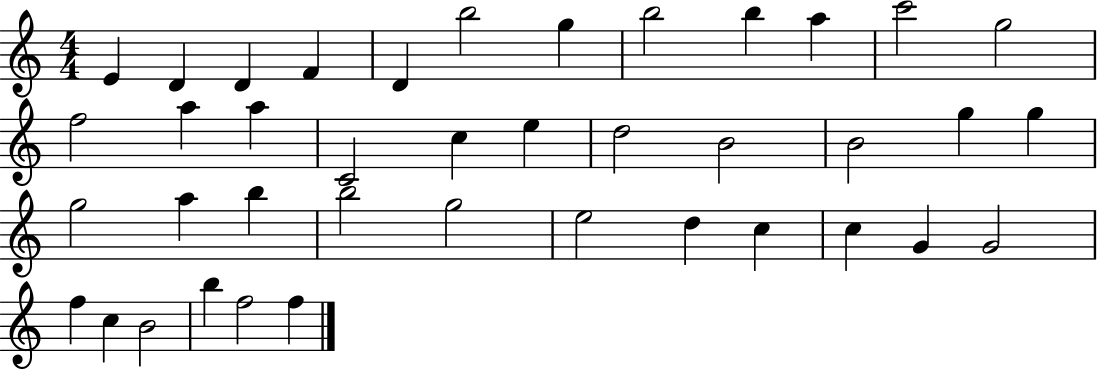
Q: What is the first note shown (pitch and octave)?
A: E4